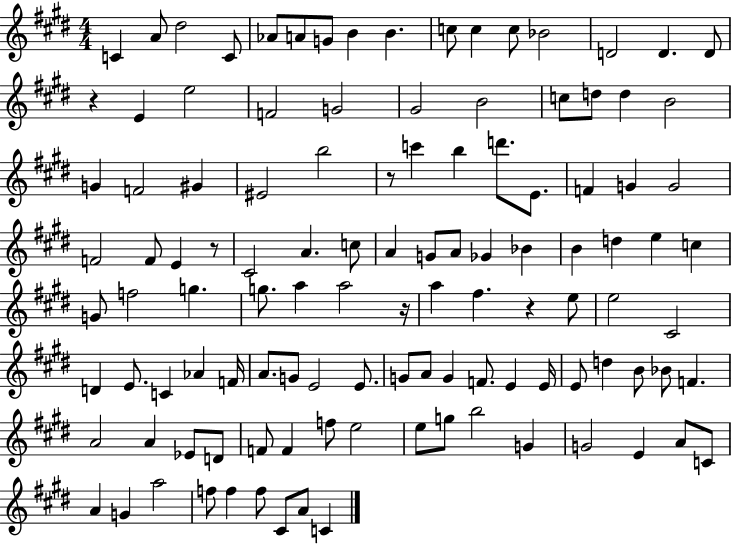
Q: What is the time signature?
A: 4/4